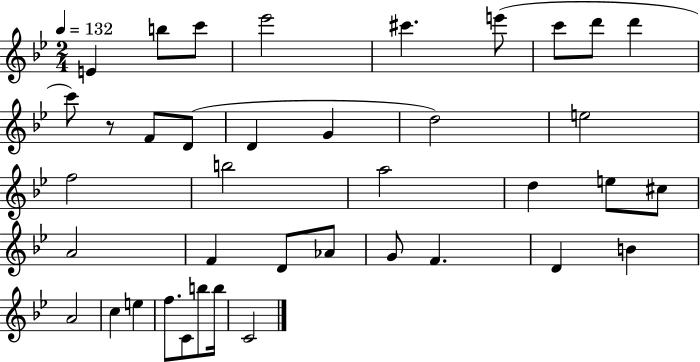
X:1
T:
M:2/4
L:1/8
Q:1/4=132
K:Bb
=E2 =b c' | e'4 | ^c'3 (=e' | c' d' d'2 |
c') z F (D | D2 G2 | d4) | =e4 |
f4 | =b4 | a4 | d2 =e ^c |
A4 | F2 D _A | G F3 | D2 =B2 |
A4 | c2 =e2 | f3/2 C =b =b/2 | C4 |]